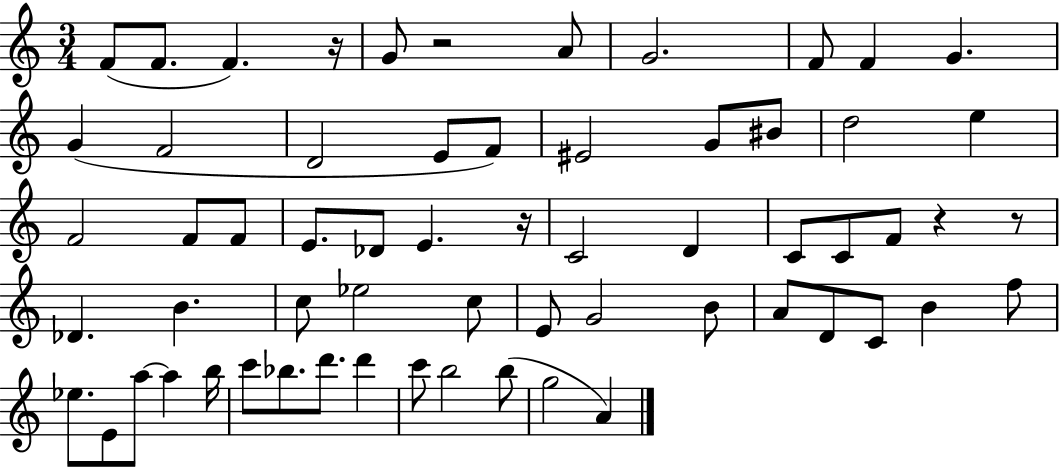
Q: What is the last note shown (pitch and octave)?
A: A4